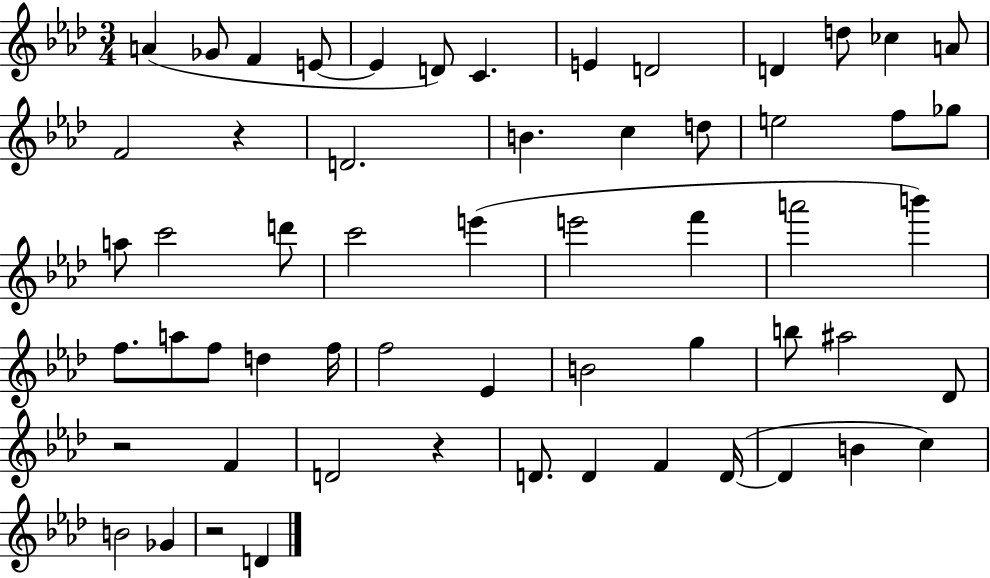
X:1
T:
M:3/4
L:1/8
K:Ab
(=A2 _G F2 =E- | =E2 =D) C3 | =E2 =D4 | =D2 =d _c2 =A |
F4 z2 | =D6 | =B3 c2 =d | =e4 f _g |
=a c'4 =d' | c'4 (=e'2 | =e'4 f'2 | =a'4 =b'2) |
f3/2 =a f =d2 f/2 | f4 E2 | =B4 g2 | =b ^a4 D |
z4 F2 | =D4 z2 | =D3/2 =D2 F2 (=D/2- | =D2 =B2 c2) |
=B4 _G2 | z4 =D2 |]